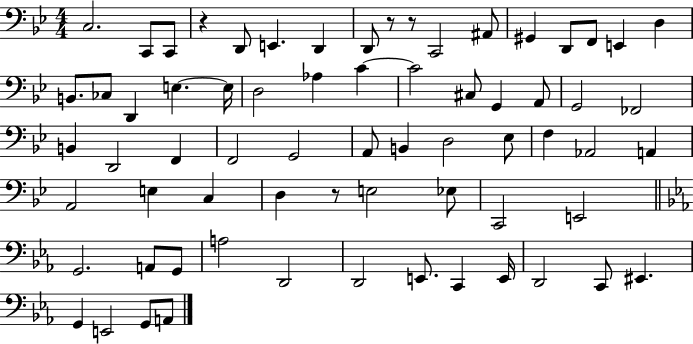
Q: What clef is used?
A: bass